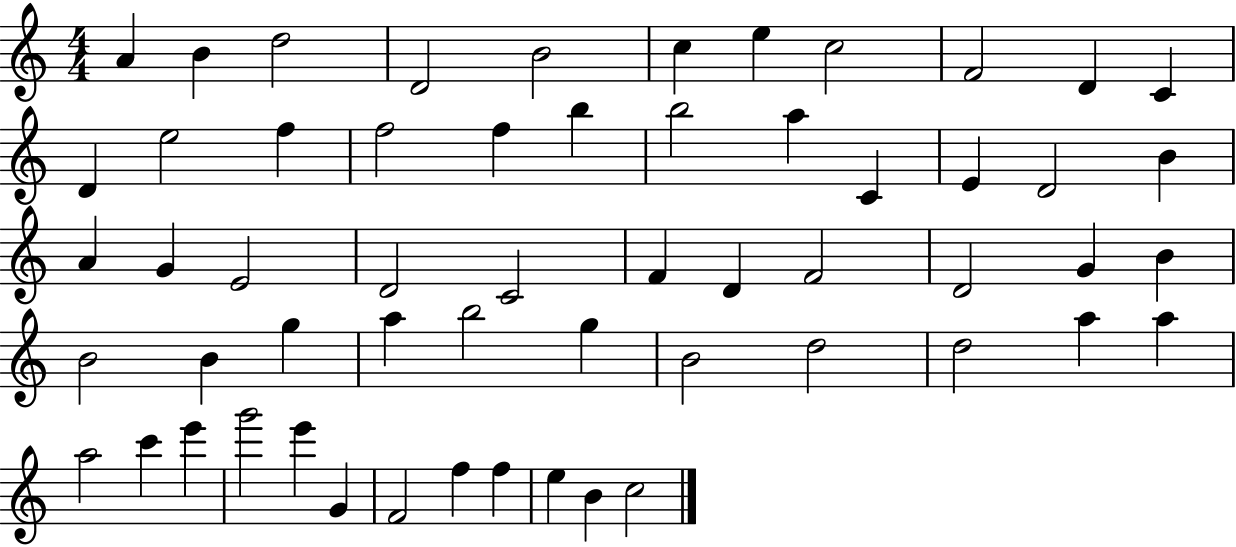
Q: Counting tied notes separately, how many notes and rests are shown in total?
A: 57